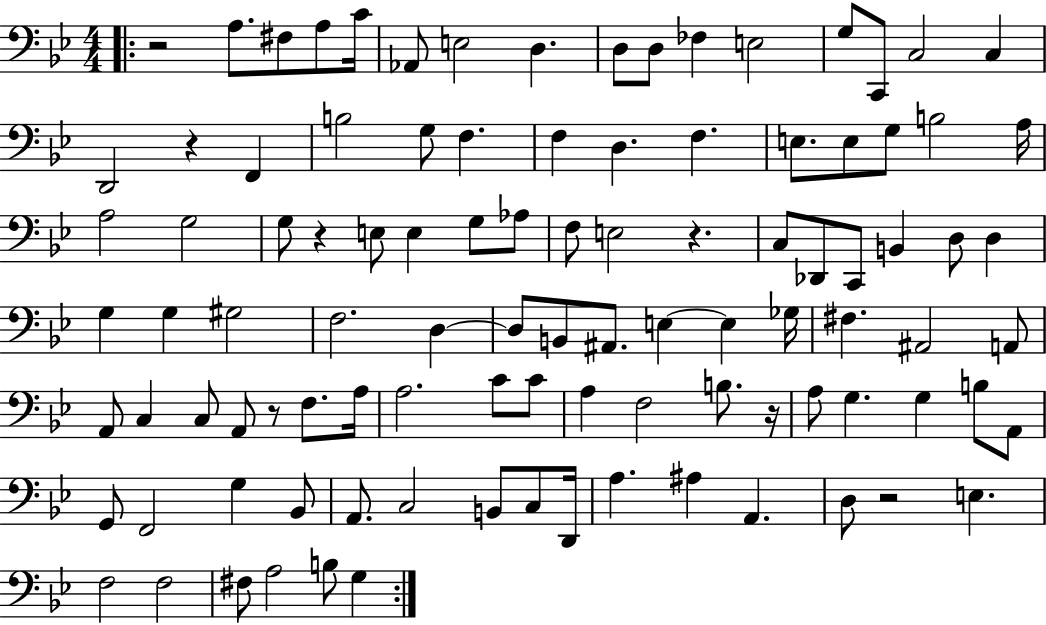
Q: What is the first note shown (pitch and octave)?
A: A3